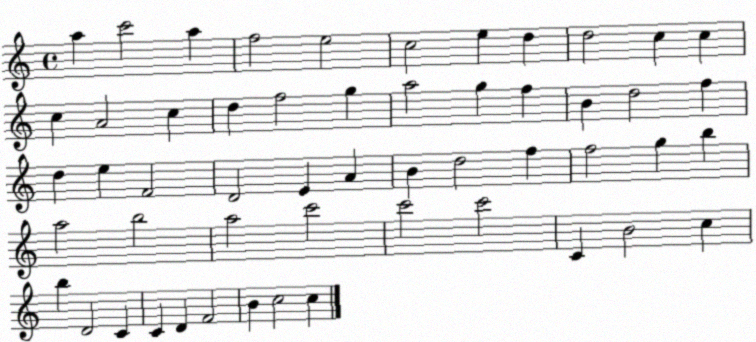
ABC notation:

X:1
T:
M:C
L:1/8
K:C
a2 c'4 a2 | f4 e4 | c4 e2 d2 | d4 c2 c2 |
c2 A4 c2 | d2 f4 g2 | a4 g2 f2 | B2 d4 f2 |
d2 e2 F4 | D4 E2 A2 | B2 d4 f2 | f4 g2 b2 |
a4 b4 | a4 c'4 | c'4 c'4 | C2 B4 c2 |
b2 D4 C2 | C2 D2 F4 | B2 c4 c2 |]